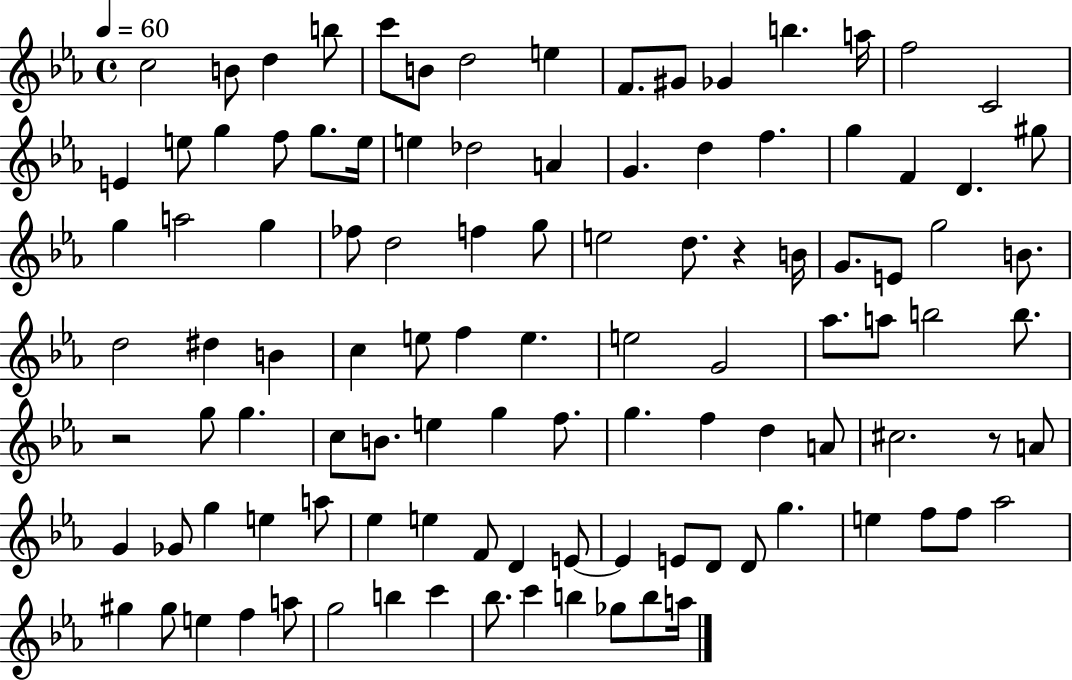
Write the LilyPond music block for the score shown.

{
  \clef treble
  \time 4/4
  \defaultTimeSignature
  \key ees \major
  \tempo 4 = 60
  c''2 b'8 d''4 b''8 | c'''8 b'8 d''2 e''4 | f'8. gis'8 ges'4 b''4. a''16 | f''2 c'2 | \break e'4 e''8 g''4 f''8 g''8. e''16 | e''4 des''2 a'4 | g'4. d''4 f''4. | g''4 f'4 d'4. gis''8 | \break g''4 a''2 g''4 | fes''8 d''2 f''4 g''8 | e''2 d''8. r4 b'16 | g'8. e'8 g''2 b'8. | \break d''2 dis''4 b'4 | c''4 e''8 f''4 e''4. | e''2 g'2 | aes''8. a''8 b''2 b''8. | \break r2 g''8 g''4. | c''8 b'8. e''4 g''4 f''8. | g''4. f''4 d''4 a'8 | cis''2. r8 a'8 | \break g'4 ges'8 g''4 e''4 a''8 | ees''4 e''4 f'8 d'4 e'8~ | e'4 e'8 d'8 d'8 g''4. | e''4 f''8 f''8 aes''2 | \break gis''4 gis''8 e''4 f''4 a''8 | g''2 b''4 c'''4 | bes''8. c'''4 b''4 ges''8 b''8 a''16 | \bar "|."
}